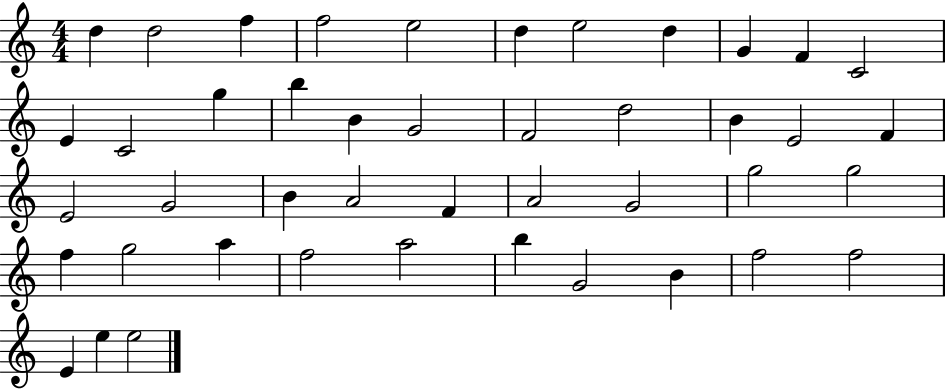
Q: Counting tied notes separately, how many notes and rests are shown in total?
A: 44